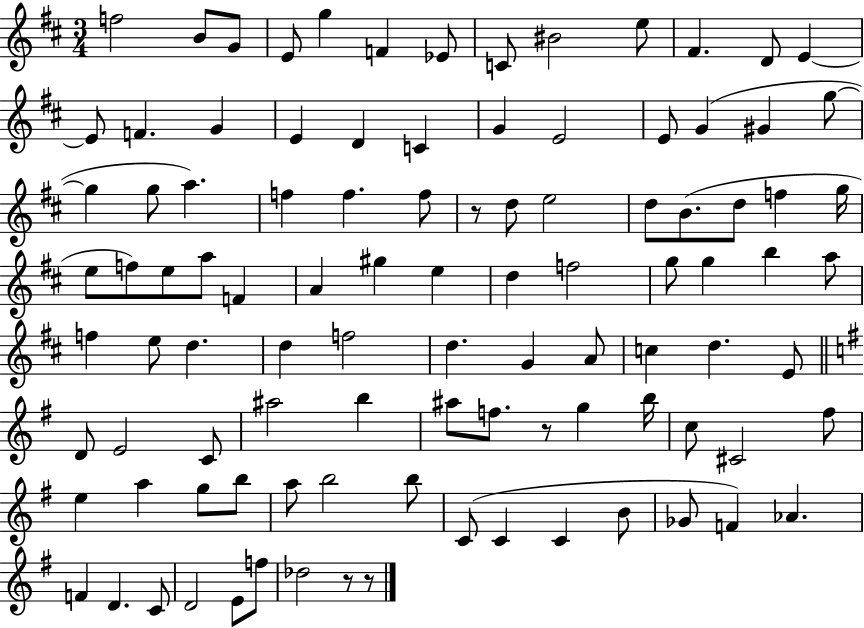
X:1
T:
M:3/4
L:1/8
K:D
=f4 B G | E g2 =F2 _E | =C ^B4 e | F3 D E2- |
E =F3 G2 | E2 D2 =C2 | G2 E4 | E (G2 ^G2 =g- |
g2 g a3) | =f2 =f3 =f | z d e4 | d (B3/2 d =f2 g/2 |
e =f) e a =F2 | A2 ^g2 e2 | d2 =f4 | g g2 b2 a |
=f2 e d3 | d2 =f4 | d3 G2 A | =c2 d3 E ||
K:Em
D E4 C | ^a4 b2 | ^a =f3/2 z g2 b/2 | c ^C4 f |
e2 a2 g b | a b4 b | (C C2 C2 B | _G =F2) _A3 |
=F2 D3 C | D4 E =f | _d4 z z |]